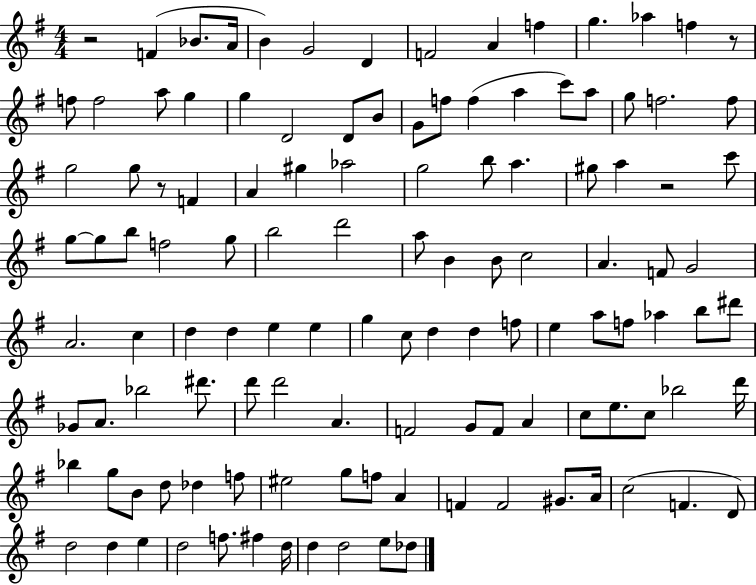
{
  \clef treble
  \numericTimeSignature
  \time 4/4
  \key g \major
  r2 f'4( bes'8. a'16 | b'4) g'2 d'4 | f'2 a'4 f''4 | g''4. aes''4 f''4 r8 | \break f''8 f''2 a''8 g''4 | g''4 d'2 d'8 b'8 | g'8 f''8 f''4( a''4 c'''8) a''8 | g''8 f''2. f''8 | \break g''2 g''8 r8 f'4 | a'4 gis''4 aes''2 | g''2 b''8 a''4. | gis''8 a''4 r2 c'''8 | \break g''8~ g''8 b''8 f''2 g''8 | b''2 d'''2 | a''8 b'4 b'8 c''2 | a'4. f'8 g'2 | \break a'2. c''4 | d''4 d''4 e''4 e''4 | g''4 c''8 d''4 d''4 f''8 | e''4 a''8 f''8 aes''4 b''8 dis'''8 | \break ges'8 a'8. bes''2 dis'''8. | d'''8 d'''2 a'4. | f'2 g'8 f'8 a'4 | c''8 e''8. c''8 bes''2 d'''16 | \break bes''4 g''8 b'8 d''8 des''4 f''8 | eis''2 g''8 f''8 a'4 | f'4 f'2 gis'8. a'16 | c''2( f'4. d'8) | \break d''2 d''4 e''4 | d''2 f''8. fis''4 d''16 | d''4 d''2 e''8 des''8 | \bar "|."
}